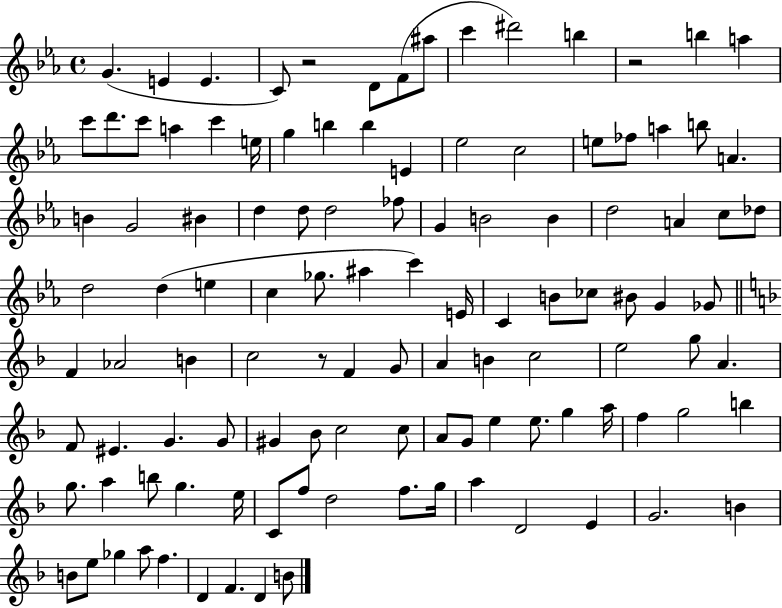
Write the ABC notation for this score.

X:1
T:
M:C
L:1/8
K:Eb
(G3 =E2 =E3 | C) z4 D (F ^a | c'2 ^d'4) =b2 | z4 =b2 =a2 |
c' d'3/2 c' =a2 c'2 =e/2 | g2 =b2 =b2 =E2 | e4 c4 | =e _f =a2 =b =A3 |
=B2 G4 ^B2 | d2 d d4 _f | G2 =B4 =B2 | d4 =A2 c _d |
d4 (d2 =e2 | c2 _g3/2 ^a2 c'2) =E/2 | C2 =B _c ^B G2 _G ||
K:F
F2 _A4 =B2 | c4 z F2 G | A2 =B2 c4 | e4 g A3 |
F ^E3 G3 G | ^G2 B c4 c | A G e2 e3/2 g2 a/2 | f2 g4 =b2 |
g3/2 a2 =b g3 e/2 | C f d4 f3/2 g/2 | a2 D4 E2 | G6 =B2 |
=B e _g2 a f3 | D2 F3 D2 =B |]